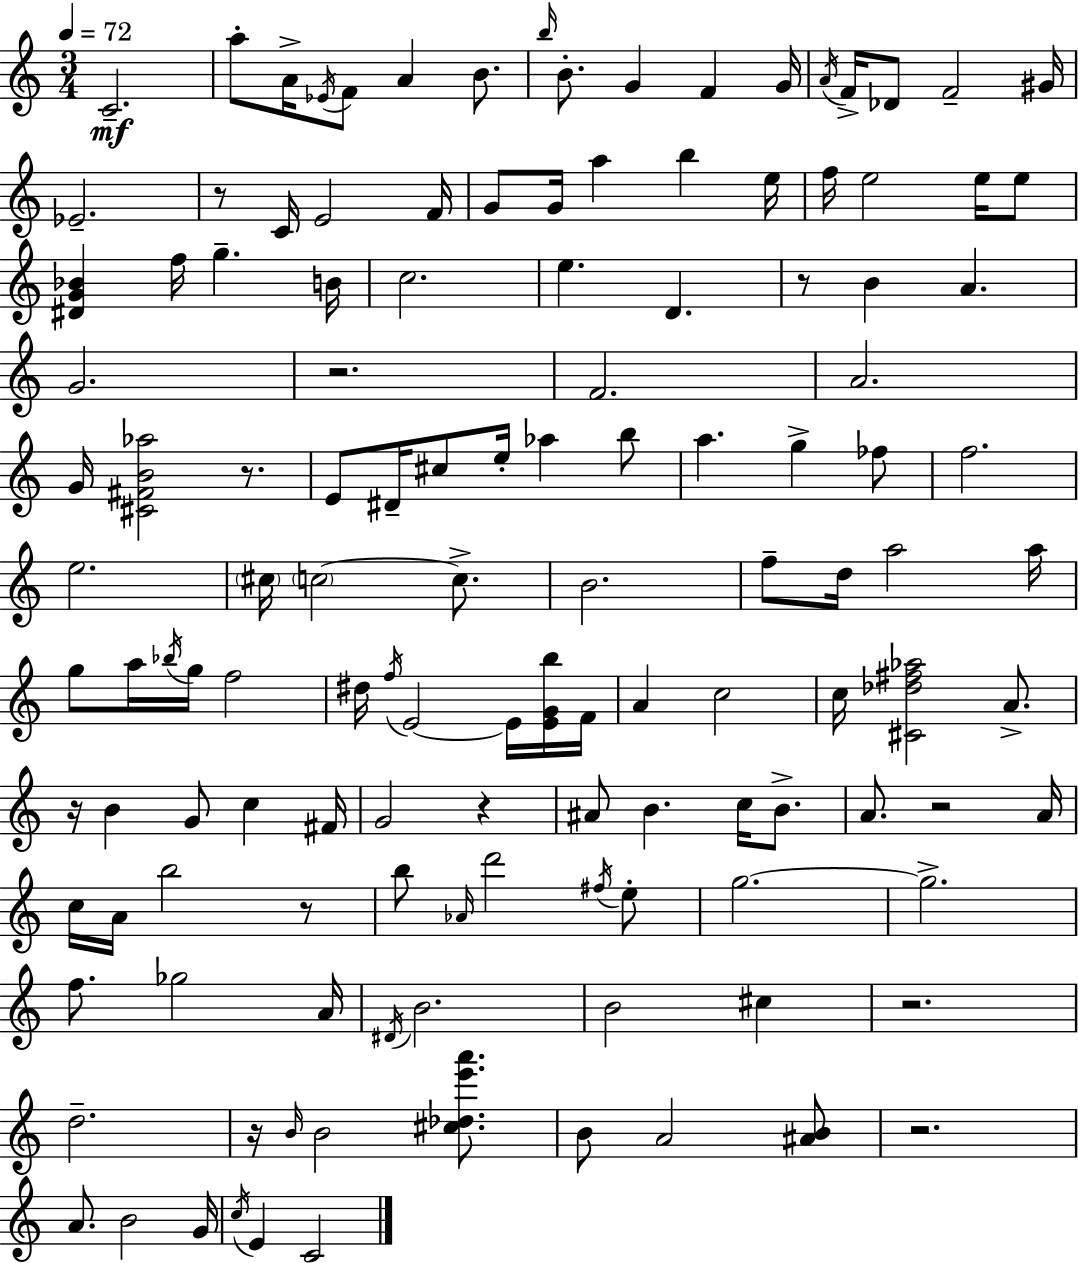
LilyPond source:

{
  \clef treble
  \numericTimeSignature
  \time 3/4
  \key c \major
  \tempo 4 = 72
  c'2.--\mf | a''8-. a'16-> \acciaccatura { ees'16 } f'8 a'4 b'8. | \grace { b''16 } b'8.-. g'4 f'4 g'16 | \acciaccatura { a'16 } f'16-> des'8 f'2-- gis'16 | \break ees'2.-- | r8 c'16 e'2 f'16 | g'8 g'16 a''4 b''4 e''16 | f''16 e''2 e''16 e''8 | \break <dis' g' bes'>4 f''16 g''4.-- b'16 | c''2. | e''4. d'4. | r8 b'4 a'4. | \break g'2. | r2. | f'2. | a'2. | \break g'16 <cis' fis' b' aes''>2 r8. | e'8 dis'16-- cis''8 e''16-. aes''4 b''8 | a''4. g''4-> fes''8 | f''2. | \break e''2. | \parenthesize cis''16 \parenthesize c''2~ c''8.-> | b'2. | f''8-- d''16 a''2 a''16 | \break g''8 a''16 \acciaccatura { bes''16 } g''16 f''2 | dis''16 \acciaccatura { f''16 } e'2~ e'16 <e' g' b''>16 f'16 | a'4 c''2 | c''16 <cis' des'' fis'' aes''>2 a'8.-> | \break r16 b'4 g'8 c''4 fis'16 | g'2 r4 | ais'8 b'4. c''16 b'8.-> | a'8. r2 a'16 | \break c''16 a'16 b''2 r8 | b''8 \grace { aes'16 } d'''2 \acciaccatura { fis''16 } e''8-. | g''2.~ | g''2.-> | \break f''8. ges''2 a'16 | \acciaccatura { dis'16 } b'2. | b'2 cis''4 | r2. | \break d''2.-- | r16 \grace { b'16 } b'2 <cis'' des'' e''' a'''>8. | b'8 a'2 <ais' b'>8 | r2. | \break a'8. b'2 g'16 | \acciaccatura { c''16 } e'4 c'2 | \bar "|."
}